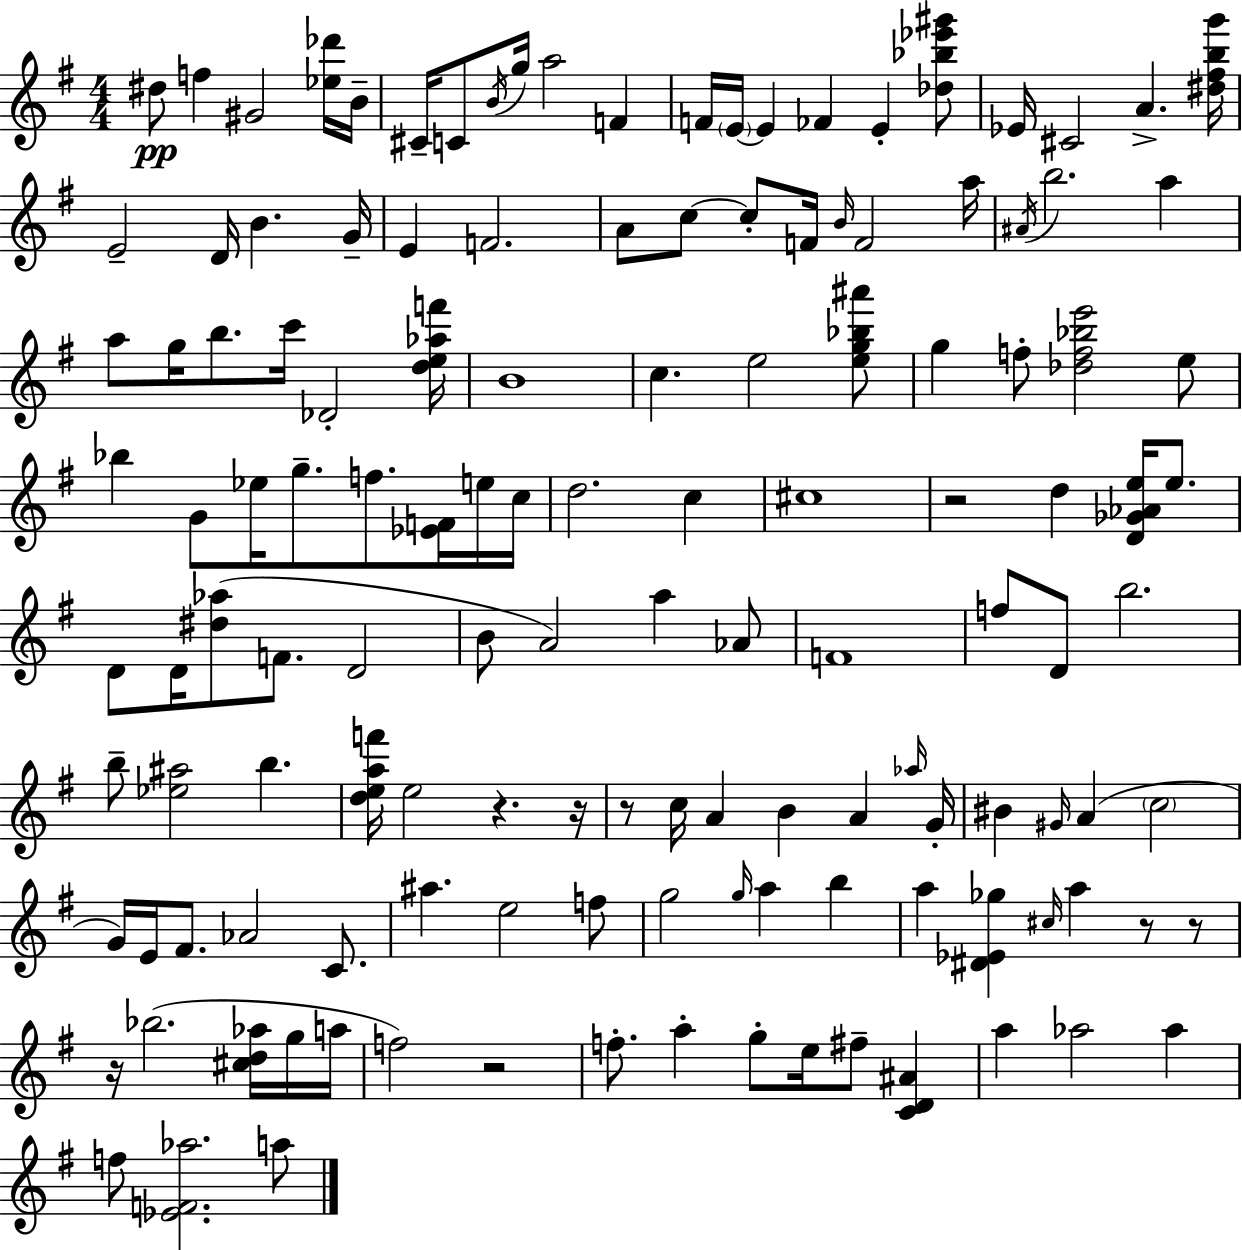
{
  \clef treble
  \numericTimeSignature
  \time 4/4
  \key g \major
  dis''8\pp f''4 gis'2 <ees'' des'''>16 b'16-- | cis'16-- c'8 \acciaccatura { b'16 } g''16 a''2 f'4 | f'16 \parenthesize e'16~ e'4 fes'4 e'4-. <des'' bes'' ees''' gis'''>8 | ees'16 cis'2 a'4.-> <dis'' fis'' b'' g'''>16 | \break e'2-- d'16 b'4. g'16-- | e'4 f'2. | a'8 c''8~ c''8-. f'16 \grace { b'16 } f'2 a''16 | \acciaccatura { ais'16 } b''2. a''4 | \break a''8 g''16 b''8. c'''16 des'2-. <d'' e'' aes'' f'''>16 | b'1 | c''4. e''2 <e'' g'' bes'' ais'''>8 | g''4 f''8-. <des'' f'' bes'' e'''>2 e''8 | \break bes''4 g'8 ees''16 g''8.-- f''8. <ees' f'>16 e''16 c''16 | d''2. c''4 | cis''1 | r2 d''4 <d' ges' aes' e''>16 e''8. | \break d'8 d'16 <dis'' aes''>8( f'8. d'2 | b'8 a'2) a''4 aes'8 | f'1 | f''8 d'8 b''2. | \break b''8-- <ees'' ais''>2 b''4. | <d'' e'' a'' f'''>16 e''2 r4. r16 | r8 c''16 a'4 b'4 a'4 \grace { aes''16 } g'16-. | bis'4 \grace { gis'16 }( a'4 \parenthesize c''2 | \break g'16) e'16 fis'8. aes'2 c'8. | ais''4. e''2 f''8 | g''2 \grace { g''16 } a''4 b''4 | a''4 <dis' ees' ges''>4 \grace { cis''16 } a''4 r8 r8 | \break r16 bes''2.( <cis'' d'' aes''>16 g''16 a''16 | f''2) r2 | f''8.-. a''4-. g''8-. e''16 fis''8-- <c' d' ais'>4 | a''4 aes''2 aes''4 | \break f''8 <ees' f' aes''>2. a''8 | \bar "|."
}